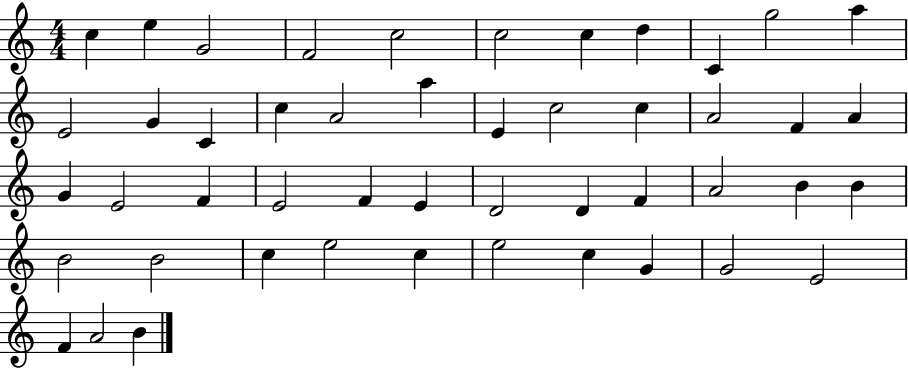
{
  \clef treble
  \numericTimeSignature
  \time 4/4
  \key c \major
  c''4 e''4 g'2 | f'2 c''2 | c''2 c''4 d''4 | c'4 g''2 a''4 | \break e'2 g'4 c'4 | c''4 a'2 a''4 | e'4 c''2 c''4 | a'2 f'4 a'4 | \break g'4 e'2 f'4 | e'2 f'4 e'4 | d'2 d'4 f'4 | a'2 b'4 b'4 | \break b'2 b'2 | c''4 e''2 c''4 | e''2 c''4 g'4 | g'2 e'2 | \break f'4 a'2 b'4 | \bar "|."
}